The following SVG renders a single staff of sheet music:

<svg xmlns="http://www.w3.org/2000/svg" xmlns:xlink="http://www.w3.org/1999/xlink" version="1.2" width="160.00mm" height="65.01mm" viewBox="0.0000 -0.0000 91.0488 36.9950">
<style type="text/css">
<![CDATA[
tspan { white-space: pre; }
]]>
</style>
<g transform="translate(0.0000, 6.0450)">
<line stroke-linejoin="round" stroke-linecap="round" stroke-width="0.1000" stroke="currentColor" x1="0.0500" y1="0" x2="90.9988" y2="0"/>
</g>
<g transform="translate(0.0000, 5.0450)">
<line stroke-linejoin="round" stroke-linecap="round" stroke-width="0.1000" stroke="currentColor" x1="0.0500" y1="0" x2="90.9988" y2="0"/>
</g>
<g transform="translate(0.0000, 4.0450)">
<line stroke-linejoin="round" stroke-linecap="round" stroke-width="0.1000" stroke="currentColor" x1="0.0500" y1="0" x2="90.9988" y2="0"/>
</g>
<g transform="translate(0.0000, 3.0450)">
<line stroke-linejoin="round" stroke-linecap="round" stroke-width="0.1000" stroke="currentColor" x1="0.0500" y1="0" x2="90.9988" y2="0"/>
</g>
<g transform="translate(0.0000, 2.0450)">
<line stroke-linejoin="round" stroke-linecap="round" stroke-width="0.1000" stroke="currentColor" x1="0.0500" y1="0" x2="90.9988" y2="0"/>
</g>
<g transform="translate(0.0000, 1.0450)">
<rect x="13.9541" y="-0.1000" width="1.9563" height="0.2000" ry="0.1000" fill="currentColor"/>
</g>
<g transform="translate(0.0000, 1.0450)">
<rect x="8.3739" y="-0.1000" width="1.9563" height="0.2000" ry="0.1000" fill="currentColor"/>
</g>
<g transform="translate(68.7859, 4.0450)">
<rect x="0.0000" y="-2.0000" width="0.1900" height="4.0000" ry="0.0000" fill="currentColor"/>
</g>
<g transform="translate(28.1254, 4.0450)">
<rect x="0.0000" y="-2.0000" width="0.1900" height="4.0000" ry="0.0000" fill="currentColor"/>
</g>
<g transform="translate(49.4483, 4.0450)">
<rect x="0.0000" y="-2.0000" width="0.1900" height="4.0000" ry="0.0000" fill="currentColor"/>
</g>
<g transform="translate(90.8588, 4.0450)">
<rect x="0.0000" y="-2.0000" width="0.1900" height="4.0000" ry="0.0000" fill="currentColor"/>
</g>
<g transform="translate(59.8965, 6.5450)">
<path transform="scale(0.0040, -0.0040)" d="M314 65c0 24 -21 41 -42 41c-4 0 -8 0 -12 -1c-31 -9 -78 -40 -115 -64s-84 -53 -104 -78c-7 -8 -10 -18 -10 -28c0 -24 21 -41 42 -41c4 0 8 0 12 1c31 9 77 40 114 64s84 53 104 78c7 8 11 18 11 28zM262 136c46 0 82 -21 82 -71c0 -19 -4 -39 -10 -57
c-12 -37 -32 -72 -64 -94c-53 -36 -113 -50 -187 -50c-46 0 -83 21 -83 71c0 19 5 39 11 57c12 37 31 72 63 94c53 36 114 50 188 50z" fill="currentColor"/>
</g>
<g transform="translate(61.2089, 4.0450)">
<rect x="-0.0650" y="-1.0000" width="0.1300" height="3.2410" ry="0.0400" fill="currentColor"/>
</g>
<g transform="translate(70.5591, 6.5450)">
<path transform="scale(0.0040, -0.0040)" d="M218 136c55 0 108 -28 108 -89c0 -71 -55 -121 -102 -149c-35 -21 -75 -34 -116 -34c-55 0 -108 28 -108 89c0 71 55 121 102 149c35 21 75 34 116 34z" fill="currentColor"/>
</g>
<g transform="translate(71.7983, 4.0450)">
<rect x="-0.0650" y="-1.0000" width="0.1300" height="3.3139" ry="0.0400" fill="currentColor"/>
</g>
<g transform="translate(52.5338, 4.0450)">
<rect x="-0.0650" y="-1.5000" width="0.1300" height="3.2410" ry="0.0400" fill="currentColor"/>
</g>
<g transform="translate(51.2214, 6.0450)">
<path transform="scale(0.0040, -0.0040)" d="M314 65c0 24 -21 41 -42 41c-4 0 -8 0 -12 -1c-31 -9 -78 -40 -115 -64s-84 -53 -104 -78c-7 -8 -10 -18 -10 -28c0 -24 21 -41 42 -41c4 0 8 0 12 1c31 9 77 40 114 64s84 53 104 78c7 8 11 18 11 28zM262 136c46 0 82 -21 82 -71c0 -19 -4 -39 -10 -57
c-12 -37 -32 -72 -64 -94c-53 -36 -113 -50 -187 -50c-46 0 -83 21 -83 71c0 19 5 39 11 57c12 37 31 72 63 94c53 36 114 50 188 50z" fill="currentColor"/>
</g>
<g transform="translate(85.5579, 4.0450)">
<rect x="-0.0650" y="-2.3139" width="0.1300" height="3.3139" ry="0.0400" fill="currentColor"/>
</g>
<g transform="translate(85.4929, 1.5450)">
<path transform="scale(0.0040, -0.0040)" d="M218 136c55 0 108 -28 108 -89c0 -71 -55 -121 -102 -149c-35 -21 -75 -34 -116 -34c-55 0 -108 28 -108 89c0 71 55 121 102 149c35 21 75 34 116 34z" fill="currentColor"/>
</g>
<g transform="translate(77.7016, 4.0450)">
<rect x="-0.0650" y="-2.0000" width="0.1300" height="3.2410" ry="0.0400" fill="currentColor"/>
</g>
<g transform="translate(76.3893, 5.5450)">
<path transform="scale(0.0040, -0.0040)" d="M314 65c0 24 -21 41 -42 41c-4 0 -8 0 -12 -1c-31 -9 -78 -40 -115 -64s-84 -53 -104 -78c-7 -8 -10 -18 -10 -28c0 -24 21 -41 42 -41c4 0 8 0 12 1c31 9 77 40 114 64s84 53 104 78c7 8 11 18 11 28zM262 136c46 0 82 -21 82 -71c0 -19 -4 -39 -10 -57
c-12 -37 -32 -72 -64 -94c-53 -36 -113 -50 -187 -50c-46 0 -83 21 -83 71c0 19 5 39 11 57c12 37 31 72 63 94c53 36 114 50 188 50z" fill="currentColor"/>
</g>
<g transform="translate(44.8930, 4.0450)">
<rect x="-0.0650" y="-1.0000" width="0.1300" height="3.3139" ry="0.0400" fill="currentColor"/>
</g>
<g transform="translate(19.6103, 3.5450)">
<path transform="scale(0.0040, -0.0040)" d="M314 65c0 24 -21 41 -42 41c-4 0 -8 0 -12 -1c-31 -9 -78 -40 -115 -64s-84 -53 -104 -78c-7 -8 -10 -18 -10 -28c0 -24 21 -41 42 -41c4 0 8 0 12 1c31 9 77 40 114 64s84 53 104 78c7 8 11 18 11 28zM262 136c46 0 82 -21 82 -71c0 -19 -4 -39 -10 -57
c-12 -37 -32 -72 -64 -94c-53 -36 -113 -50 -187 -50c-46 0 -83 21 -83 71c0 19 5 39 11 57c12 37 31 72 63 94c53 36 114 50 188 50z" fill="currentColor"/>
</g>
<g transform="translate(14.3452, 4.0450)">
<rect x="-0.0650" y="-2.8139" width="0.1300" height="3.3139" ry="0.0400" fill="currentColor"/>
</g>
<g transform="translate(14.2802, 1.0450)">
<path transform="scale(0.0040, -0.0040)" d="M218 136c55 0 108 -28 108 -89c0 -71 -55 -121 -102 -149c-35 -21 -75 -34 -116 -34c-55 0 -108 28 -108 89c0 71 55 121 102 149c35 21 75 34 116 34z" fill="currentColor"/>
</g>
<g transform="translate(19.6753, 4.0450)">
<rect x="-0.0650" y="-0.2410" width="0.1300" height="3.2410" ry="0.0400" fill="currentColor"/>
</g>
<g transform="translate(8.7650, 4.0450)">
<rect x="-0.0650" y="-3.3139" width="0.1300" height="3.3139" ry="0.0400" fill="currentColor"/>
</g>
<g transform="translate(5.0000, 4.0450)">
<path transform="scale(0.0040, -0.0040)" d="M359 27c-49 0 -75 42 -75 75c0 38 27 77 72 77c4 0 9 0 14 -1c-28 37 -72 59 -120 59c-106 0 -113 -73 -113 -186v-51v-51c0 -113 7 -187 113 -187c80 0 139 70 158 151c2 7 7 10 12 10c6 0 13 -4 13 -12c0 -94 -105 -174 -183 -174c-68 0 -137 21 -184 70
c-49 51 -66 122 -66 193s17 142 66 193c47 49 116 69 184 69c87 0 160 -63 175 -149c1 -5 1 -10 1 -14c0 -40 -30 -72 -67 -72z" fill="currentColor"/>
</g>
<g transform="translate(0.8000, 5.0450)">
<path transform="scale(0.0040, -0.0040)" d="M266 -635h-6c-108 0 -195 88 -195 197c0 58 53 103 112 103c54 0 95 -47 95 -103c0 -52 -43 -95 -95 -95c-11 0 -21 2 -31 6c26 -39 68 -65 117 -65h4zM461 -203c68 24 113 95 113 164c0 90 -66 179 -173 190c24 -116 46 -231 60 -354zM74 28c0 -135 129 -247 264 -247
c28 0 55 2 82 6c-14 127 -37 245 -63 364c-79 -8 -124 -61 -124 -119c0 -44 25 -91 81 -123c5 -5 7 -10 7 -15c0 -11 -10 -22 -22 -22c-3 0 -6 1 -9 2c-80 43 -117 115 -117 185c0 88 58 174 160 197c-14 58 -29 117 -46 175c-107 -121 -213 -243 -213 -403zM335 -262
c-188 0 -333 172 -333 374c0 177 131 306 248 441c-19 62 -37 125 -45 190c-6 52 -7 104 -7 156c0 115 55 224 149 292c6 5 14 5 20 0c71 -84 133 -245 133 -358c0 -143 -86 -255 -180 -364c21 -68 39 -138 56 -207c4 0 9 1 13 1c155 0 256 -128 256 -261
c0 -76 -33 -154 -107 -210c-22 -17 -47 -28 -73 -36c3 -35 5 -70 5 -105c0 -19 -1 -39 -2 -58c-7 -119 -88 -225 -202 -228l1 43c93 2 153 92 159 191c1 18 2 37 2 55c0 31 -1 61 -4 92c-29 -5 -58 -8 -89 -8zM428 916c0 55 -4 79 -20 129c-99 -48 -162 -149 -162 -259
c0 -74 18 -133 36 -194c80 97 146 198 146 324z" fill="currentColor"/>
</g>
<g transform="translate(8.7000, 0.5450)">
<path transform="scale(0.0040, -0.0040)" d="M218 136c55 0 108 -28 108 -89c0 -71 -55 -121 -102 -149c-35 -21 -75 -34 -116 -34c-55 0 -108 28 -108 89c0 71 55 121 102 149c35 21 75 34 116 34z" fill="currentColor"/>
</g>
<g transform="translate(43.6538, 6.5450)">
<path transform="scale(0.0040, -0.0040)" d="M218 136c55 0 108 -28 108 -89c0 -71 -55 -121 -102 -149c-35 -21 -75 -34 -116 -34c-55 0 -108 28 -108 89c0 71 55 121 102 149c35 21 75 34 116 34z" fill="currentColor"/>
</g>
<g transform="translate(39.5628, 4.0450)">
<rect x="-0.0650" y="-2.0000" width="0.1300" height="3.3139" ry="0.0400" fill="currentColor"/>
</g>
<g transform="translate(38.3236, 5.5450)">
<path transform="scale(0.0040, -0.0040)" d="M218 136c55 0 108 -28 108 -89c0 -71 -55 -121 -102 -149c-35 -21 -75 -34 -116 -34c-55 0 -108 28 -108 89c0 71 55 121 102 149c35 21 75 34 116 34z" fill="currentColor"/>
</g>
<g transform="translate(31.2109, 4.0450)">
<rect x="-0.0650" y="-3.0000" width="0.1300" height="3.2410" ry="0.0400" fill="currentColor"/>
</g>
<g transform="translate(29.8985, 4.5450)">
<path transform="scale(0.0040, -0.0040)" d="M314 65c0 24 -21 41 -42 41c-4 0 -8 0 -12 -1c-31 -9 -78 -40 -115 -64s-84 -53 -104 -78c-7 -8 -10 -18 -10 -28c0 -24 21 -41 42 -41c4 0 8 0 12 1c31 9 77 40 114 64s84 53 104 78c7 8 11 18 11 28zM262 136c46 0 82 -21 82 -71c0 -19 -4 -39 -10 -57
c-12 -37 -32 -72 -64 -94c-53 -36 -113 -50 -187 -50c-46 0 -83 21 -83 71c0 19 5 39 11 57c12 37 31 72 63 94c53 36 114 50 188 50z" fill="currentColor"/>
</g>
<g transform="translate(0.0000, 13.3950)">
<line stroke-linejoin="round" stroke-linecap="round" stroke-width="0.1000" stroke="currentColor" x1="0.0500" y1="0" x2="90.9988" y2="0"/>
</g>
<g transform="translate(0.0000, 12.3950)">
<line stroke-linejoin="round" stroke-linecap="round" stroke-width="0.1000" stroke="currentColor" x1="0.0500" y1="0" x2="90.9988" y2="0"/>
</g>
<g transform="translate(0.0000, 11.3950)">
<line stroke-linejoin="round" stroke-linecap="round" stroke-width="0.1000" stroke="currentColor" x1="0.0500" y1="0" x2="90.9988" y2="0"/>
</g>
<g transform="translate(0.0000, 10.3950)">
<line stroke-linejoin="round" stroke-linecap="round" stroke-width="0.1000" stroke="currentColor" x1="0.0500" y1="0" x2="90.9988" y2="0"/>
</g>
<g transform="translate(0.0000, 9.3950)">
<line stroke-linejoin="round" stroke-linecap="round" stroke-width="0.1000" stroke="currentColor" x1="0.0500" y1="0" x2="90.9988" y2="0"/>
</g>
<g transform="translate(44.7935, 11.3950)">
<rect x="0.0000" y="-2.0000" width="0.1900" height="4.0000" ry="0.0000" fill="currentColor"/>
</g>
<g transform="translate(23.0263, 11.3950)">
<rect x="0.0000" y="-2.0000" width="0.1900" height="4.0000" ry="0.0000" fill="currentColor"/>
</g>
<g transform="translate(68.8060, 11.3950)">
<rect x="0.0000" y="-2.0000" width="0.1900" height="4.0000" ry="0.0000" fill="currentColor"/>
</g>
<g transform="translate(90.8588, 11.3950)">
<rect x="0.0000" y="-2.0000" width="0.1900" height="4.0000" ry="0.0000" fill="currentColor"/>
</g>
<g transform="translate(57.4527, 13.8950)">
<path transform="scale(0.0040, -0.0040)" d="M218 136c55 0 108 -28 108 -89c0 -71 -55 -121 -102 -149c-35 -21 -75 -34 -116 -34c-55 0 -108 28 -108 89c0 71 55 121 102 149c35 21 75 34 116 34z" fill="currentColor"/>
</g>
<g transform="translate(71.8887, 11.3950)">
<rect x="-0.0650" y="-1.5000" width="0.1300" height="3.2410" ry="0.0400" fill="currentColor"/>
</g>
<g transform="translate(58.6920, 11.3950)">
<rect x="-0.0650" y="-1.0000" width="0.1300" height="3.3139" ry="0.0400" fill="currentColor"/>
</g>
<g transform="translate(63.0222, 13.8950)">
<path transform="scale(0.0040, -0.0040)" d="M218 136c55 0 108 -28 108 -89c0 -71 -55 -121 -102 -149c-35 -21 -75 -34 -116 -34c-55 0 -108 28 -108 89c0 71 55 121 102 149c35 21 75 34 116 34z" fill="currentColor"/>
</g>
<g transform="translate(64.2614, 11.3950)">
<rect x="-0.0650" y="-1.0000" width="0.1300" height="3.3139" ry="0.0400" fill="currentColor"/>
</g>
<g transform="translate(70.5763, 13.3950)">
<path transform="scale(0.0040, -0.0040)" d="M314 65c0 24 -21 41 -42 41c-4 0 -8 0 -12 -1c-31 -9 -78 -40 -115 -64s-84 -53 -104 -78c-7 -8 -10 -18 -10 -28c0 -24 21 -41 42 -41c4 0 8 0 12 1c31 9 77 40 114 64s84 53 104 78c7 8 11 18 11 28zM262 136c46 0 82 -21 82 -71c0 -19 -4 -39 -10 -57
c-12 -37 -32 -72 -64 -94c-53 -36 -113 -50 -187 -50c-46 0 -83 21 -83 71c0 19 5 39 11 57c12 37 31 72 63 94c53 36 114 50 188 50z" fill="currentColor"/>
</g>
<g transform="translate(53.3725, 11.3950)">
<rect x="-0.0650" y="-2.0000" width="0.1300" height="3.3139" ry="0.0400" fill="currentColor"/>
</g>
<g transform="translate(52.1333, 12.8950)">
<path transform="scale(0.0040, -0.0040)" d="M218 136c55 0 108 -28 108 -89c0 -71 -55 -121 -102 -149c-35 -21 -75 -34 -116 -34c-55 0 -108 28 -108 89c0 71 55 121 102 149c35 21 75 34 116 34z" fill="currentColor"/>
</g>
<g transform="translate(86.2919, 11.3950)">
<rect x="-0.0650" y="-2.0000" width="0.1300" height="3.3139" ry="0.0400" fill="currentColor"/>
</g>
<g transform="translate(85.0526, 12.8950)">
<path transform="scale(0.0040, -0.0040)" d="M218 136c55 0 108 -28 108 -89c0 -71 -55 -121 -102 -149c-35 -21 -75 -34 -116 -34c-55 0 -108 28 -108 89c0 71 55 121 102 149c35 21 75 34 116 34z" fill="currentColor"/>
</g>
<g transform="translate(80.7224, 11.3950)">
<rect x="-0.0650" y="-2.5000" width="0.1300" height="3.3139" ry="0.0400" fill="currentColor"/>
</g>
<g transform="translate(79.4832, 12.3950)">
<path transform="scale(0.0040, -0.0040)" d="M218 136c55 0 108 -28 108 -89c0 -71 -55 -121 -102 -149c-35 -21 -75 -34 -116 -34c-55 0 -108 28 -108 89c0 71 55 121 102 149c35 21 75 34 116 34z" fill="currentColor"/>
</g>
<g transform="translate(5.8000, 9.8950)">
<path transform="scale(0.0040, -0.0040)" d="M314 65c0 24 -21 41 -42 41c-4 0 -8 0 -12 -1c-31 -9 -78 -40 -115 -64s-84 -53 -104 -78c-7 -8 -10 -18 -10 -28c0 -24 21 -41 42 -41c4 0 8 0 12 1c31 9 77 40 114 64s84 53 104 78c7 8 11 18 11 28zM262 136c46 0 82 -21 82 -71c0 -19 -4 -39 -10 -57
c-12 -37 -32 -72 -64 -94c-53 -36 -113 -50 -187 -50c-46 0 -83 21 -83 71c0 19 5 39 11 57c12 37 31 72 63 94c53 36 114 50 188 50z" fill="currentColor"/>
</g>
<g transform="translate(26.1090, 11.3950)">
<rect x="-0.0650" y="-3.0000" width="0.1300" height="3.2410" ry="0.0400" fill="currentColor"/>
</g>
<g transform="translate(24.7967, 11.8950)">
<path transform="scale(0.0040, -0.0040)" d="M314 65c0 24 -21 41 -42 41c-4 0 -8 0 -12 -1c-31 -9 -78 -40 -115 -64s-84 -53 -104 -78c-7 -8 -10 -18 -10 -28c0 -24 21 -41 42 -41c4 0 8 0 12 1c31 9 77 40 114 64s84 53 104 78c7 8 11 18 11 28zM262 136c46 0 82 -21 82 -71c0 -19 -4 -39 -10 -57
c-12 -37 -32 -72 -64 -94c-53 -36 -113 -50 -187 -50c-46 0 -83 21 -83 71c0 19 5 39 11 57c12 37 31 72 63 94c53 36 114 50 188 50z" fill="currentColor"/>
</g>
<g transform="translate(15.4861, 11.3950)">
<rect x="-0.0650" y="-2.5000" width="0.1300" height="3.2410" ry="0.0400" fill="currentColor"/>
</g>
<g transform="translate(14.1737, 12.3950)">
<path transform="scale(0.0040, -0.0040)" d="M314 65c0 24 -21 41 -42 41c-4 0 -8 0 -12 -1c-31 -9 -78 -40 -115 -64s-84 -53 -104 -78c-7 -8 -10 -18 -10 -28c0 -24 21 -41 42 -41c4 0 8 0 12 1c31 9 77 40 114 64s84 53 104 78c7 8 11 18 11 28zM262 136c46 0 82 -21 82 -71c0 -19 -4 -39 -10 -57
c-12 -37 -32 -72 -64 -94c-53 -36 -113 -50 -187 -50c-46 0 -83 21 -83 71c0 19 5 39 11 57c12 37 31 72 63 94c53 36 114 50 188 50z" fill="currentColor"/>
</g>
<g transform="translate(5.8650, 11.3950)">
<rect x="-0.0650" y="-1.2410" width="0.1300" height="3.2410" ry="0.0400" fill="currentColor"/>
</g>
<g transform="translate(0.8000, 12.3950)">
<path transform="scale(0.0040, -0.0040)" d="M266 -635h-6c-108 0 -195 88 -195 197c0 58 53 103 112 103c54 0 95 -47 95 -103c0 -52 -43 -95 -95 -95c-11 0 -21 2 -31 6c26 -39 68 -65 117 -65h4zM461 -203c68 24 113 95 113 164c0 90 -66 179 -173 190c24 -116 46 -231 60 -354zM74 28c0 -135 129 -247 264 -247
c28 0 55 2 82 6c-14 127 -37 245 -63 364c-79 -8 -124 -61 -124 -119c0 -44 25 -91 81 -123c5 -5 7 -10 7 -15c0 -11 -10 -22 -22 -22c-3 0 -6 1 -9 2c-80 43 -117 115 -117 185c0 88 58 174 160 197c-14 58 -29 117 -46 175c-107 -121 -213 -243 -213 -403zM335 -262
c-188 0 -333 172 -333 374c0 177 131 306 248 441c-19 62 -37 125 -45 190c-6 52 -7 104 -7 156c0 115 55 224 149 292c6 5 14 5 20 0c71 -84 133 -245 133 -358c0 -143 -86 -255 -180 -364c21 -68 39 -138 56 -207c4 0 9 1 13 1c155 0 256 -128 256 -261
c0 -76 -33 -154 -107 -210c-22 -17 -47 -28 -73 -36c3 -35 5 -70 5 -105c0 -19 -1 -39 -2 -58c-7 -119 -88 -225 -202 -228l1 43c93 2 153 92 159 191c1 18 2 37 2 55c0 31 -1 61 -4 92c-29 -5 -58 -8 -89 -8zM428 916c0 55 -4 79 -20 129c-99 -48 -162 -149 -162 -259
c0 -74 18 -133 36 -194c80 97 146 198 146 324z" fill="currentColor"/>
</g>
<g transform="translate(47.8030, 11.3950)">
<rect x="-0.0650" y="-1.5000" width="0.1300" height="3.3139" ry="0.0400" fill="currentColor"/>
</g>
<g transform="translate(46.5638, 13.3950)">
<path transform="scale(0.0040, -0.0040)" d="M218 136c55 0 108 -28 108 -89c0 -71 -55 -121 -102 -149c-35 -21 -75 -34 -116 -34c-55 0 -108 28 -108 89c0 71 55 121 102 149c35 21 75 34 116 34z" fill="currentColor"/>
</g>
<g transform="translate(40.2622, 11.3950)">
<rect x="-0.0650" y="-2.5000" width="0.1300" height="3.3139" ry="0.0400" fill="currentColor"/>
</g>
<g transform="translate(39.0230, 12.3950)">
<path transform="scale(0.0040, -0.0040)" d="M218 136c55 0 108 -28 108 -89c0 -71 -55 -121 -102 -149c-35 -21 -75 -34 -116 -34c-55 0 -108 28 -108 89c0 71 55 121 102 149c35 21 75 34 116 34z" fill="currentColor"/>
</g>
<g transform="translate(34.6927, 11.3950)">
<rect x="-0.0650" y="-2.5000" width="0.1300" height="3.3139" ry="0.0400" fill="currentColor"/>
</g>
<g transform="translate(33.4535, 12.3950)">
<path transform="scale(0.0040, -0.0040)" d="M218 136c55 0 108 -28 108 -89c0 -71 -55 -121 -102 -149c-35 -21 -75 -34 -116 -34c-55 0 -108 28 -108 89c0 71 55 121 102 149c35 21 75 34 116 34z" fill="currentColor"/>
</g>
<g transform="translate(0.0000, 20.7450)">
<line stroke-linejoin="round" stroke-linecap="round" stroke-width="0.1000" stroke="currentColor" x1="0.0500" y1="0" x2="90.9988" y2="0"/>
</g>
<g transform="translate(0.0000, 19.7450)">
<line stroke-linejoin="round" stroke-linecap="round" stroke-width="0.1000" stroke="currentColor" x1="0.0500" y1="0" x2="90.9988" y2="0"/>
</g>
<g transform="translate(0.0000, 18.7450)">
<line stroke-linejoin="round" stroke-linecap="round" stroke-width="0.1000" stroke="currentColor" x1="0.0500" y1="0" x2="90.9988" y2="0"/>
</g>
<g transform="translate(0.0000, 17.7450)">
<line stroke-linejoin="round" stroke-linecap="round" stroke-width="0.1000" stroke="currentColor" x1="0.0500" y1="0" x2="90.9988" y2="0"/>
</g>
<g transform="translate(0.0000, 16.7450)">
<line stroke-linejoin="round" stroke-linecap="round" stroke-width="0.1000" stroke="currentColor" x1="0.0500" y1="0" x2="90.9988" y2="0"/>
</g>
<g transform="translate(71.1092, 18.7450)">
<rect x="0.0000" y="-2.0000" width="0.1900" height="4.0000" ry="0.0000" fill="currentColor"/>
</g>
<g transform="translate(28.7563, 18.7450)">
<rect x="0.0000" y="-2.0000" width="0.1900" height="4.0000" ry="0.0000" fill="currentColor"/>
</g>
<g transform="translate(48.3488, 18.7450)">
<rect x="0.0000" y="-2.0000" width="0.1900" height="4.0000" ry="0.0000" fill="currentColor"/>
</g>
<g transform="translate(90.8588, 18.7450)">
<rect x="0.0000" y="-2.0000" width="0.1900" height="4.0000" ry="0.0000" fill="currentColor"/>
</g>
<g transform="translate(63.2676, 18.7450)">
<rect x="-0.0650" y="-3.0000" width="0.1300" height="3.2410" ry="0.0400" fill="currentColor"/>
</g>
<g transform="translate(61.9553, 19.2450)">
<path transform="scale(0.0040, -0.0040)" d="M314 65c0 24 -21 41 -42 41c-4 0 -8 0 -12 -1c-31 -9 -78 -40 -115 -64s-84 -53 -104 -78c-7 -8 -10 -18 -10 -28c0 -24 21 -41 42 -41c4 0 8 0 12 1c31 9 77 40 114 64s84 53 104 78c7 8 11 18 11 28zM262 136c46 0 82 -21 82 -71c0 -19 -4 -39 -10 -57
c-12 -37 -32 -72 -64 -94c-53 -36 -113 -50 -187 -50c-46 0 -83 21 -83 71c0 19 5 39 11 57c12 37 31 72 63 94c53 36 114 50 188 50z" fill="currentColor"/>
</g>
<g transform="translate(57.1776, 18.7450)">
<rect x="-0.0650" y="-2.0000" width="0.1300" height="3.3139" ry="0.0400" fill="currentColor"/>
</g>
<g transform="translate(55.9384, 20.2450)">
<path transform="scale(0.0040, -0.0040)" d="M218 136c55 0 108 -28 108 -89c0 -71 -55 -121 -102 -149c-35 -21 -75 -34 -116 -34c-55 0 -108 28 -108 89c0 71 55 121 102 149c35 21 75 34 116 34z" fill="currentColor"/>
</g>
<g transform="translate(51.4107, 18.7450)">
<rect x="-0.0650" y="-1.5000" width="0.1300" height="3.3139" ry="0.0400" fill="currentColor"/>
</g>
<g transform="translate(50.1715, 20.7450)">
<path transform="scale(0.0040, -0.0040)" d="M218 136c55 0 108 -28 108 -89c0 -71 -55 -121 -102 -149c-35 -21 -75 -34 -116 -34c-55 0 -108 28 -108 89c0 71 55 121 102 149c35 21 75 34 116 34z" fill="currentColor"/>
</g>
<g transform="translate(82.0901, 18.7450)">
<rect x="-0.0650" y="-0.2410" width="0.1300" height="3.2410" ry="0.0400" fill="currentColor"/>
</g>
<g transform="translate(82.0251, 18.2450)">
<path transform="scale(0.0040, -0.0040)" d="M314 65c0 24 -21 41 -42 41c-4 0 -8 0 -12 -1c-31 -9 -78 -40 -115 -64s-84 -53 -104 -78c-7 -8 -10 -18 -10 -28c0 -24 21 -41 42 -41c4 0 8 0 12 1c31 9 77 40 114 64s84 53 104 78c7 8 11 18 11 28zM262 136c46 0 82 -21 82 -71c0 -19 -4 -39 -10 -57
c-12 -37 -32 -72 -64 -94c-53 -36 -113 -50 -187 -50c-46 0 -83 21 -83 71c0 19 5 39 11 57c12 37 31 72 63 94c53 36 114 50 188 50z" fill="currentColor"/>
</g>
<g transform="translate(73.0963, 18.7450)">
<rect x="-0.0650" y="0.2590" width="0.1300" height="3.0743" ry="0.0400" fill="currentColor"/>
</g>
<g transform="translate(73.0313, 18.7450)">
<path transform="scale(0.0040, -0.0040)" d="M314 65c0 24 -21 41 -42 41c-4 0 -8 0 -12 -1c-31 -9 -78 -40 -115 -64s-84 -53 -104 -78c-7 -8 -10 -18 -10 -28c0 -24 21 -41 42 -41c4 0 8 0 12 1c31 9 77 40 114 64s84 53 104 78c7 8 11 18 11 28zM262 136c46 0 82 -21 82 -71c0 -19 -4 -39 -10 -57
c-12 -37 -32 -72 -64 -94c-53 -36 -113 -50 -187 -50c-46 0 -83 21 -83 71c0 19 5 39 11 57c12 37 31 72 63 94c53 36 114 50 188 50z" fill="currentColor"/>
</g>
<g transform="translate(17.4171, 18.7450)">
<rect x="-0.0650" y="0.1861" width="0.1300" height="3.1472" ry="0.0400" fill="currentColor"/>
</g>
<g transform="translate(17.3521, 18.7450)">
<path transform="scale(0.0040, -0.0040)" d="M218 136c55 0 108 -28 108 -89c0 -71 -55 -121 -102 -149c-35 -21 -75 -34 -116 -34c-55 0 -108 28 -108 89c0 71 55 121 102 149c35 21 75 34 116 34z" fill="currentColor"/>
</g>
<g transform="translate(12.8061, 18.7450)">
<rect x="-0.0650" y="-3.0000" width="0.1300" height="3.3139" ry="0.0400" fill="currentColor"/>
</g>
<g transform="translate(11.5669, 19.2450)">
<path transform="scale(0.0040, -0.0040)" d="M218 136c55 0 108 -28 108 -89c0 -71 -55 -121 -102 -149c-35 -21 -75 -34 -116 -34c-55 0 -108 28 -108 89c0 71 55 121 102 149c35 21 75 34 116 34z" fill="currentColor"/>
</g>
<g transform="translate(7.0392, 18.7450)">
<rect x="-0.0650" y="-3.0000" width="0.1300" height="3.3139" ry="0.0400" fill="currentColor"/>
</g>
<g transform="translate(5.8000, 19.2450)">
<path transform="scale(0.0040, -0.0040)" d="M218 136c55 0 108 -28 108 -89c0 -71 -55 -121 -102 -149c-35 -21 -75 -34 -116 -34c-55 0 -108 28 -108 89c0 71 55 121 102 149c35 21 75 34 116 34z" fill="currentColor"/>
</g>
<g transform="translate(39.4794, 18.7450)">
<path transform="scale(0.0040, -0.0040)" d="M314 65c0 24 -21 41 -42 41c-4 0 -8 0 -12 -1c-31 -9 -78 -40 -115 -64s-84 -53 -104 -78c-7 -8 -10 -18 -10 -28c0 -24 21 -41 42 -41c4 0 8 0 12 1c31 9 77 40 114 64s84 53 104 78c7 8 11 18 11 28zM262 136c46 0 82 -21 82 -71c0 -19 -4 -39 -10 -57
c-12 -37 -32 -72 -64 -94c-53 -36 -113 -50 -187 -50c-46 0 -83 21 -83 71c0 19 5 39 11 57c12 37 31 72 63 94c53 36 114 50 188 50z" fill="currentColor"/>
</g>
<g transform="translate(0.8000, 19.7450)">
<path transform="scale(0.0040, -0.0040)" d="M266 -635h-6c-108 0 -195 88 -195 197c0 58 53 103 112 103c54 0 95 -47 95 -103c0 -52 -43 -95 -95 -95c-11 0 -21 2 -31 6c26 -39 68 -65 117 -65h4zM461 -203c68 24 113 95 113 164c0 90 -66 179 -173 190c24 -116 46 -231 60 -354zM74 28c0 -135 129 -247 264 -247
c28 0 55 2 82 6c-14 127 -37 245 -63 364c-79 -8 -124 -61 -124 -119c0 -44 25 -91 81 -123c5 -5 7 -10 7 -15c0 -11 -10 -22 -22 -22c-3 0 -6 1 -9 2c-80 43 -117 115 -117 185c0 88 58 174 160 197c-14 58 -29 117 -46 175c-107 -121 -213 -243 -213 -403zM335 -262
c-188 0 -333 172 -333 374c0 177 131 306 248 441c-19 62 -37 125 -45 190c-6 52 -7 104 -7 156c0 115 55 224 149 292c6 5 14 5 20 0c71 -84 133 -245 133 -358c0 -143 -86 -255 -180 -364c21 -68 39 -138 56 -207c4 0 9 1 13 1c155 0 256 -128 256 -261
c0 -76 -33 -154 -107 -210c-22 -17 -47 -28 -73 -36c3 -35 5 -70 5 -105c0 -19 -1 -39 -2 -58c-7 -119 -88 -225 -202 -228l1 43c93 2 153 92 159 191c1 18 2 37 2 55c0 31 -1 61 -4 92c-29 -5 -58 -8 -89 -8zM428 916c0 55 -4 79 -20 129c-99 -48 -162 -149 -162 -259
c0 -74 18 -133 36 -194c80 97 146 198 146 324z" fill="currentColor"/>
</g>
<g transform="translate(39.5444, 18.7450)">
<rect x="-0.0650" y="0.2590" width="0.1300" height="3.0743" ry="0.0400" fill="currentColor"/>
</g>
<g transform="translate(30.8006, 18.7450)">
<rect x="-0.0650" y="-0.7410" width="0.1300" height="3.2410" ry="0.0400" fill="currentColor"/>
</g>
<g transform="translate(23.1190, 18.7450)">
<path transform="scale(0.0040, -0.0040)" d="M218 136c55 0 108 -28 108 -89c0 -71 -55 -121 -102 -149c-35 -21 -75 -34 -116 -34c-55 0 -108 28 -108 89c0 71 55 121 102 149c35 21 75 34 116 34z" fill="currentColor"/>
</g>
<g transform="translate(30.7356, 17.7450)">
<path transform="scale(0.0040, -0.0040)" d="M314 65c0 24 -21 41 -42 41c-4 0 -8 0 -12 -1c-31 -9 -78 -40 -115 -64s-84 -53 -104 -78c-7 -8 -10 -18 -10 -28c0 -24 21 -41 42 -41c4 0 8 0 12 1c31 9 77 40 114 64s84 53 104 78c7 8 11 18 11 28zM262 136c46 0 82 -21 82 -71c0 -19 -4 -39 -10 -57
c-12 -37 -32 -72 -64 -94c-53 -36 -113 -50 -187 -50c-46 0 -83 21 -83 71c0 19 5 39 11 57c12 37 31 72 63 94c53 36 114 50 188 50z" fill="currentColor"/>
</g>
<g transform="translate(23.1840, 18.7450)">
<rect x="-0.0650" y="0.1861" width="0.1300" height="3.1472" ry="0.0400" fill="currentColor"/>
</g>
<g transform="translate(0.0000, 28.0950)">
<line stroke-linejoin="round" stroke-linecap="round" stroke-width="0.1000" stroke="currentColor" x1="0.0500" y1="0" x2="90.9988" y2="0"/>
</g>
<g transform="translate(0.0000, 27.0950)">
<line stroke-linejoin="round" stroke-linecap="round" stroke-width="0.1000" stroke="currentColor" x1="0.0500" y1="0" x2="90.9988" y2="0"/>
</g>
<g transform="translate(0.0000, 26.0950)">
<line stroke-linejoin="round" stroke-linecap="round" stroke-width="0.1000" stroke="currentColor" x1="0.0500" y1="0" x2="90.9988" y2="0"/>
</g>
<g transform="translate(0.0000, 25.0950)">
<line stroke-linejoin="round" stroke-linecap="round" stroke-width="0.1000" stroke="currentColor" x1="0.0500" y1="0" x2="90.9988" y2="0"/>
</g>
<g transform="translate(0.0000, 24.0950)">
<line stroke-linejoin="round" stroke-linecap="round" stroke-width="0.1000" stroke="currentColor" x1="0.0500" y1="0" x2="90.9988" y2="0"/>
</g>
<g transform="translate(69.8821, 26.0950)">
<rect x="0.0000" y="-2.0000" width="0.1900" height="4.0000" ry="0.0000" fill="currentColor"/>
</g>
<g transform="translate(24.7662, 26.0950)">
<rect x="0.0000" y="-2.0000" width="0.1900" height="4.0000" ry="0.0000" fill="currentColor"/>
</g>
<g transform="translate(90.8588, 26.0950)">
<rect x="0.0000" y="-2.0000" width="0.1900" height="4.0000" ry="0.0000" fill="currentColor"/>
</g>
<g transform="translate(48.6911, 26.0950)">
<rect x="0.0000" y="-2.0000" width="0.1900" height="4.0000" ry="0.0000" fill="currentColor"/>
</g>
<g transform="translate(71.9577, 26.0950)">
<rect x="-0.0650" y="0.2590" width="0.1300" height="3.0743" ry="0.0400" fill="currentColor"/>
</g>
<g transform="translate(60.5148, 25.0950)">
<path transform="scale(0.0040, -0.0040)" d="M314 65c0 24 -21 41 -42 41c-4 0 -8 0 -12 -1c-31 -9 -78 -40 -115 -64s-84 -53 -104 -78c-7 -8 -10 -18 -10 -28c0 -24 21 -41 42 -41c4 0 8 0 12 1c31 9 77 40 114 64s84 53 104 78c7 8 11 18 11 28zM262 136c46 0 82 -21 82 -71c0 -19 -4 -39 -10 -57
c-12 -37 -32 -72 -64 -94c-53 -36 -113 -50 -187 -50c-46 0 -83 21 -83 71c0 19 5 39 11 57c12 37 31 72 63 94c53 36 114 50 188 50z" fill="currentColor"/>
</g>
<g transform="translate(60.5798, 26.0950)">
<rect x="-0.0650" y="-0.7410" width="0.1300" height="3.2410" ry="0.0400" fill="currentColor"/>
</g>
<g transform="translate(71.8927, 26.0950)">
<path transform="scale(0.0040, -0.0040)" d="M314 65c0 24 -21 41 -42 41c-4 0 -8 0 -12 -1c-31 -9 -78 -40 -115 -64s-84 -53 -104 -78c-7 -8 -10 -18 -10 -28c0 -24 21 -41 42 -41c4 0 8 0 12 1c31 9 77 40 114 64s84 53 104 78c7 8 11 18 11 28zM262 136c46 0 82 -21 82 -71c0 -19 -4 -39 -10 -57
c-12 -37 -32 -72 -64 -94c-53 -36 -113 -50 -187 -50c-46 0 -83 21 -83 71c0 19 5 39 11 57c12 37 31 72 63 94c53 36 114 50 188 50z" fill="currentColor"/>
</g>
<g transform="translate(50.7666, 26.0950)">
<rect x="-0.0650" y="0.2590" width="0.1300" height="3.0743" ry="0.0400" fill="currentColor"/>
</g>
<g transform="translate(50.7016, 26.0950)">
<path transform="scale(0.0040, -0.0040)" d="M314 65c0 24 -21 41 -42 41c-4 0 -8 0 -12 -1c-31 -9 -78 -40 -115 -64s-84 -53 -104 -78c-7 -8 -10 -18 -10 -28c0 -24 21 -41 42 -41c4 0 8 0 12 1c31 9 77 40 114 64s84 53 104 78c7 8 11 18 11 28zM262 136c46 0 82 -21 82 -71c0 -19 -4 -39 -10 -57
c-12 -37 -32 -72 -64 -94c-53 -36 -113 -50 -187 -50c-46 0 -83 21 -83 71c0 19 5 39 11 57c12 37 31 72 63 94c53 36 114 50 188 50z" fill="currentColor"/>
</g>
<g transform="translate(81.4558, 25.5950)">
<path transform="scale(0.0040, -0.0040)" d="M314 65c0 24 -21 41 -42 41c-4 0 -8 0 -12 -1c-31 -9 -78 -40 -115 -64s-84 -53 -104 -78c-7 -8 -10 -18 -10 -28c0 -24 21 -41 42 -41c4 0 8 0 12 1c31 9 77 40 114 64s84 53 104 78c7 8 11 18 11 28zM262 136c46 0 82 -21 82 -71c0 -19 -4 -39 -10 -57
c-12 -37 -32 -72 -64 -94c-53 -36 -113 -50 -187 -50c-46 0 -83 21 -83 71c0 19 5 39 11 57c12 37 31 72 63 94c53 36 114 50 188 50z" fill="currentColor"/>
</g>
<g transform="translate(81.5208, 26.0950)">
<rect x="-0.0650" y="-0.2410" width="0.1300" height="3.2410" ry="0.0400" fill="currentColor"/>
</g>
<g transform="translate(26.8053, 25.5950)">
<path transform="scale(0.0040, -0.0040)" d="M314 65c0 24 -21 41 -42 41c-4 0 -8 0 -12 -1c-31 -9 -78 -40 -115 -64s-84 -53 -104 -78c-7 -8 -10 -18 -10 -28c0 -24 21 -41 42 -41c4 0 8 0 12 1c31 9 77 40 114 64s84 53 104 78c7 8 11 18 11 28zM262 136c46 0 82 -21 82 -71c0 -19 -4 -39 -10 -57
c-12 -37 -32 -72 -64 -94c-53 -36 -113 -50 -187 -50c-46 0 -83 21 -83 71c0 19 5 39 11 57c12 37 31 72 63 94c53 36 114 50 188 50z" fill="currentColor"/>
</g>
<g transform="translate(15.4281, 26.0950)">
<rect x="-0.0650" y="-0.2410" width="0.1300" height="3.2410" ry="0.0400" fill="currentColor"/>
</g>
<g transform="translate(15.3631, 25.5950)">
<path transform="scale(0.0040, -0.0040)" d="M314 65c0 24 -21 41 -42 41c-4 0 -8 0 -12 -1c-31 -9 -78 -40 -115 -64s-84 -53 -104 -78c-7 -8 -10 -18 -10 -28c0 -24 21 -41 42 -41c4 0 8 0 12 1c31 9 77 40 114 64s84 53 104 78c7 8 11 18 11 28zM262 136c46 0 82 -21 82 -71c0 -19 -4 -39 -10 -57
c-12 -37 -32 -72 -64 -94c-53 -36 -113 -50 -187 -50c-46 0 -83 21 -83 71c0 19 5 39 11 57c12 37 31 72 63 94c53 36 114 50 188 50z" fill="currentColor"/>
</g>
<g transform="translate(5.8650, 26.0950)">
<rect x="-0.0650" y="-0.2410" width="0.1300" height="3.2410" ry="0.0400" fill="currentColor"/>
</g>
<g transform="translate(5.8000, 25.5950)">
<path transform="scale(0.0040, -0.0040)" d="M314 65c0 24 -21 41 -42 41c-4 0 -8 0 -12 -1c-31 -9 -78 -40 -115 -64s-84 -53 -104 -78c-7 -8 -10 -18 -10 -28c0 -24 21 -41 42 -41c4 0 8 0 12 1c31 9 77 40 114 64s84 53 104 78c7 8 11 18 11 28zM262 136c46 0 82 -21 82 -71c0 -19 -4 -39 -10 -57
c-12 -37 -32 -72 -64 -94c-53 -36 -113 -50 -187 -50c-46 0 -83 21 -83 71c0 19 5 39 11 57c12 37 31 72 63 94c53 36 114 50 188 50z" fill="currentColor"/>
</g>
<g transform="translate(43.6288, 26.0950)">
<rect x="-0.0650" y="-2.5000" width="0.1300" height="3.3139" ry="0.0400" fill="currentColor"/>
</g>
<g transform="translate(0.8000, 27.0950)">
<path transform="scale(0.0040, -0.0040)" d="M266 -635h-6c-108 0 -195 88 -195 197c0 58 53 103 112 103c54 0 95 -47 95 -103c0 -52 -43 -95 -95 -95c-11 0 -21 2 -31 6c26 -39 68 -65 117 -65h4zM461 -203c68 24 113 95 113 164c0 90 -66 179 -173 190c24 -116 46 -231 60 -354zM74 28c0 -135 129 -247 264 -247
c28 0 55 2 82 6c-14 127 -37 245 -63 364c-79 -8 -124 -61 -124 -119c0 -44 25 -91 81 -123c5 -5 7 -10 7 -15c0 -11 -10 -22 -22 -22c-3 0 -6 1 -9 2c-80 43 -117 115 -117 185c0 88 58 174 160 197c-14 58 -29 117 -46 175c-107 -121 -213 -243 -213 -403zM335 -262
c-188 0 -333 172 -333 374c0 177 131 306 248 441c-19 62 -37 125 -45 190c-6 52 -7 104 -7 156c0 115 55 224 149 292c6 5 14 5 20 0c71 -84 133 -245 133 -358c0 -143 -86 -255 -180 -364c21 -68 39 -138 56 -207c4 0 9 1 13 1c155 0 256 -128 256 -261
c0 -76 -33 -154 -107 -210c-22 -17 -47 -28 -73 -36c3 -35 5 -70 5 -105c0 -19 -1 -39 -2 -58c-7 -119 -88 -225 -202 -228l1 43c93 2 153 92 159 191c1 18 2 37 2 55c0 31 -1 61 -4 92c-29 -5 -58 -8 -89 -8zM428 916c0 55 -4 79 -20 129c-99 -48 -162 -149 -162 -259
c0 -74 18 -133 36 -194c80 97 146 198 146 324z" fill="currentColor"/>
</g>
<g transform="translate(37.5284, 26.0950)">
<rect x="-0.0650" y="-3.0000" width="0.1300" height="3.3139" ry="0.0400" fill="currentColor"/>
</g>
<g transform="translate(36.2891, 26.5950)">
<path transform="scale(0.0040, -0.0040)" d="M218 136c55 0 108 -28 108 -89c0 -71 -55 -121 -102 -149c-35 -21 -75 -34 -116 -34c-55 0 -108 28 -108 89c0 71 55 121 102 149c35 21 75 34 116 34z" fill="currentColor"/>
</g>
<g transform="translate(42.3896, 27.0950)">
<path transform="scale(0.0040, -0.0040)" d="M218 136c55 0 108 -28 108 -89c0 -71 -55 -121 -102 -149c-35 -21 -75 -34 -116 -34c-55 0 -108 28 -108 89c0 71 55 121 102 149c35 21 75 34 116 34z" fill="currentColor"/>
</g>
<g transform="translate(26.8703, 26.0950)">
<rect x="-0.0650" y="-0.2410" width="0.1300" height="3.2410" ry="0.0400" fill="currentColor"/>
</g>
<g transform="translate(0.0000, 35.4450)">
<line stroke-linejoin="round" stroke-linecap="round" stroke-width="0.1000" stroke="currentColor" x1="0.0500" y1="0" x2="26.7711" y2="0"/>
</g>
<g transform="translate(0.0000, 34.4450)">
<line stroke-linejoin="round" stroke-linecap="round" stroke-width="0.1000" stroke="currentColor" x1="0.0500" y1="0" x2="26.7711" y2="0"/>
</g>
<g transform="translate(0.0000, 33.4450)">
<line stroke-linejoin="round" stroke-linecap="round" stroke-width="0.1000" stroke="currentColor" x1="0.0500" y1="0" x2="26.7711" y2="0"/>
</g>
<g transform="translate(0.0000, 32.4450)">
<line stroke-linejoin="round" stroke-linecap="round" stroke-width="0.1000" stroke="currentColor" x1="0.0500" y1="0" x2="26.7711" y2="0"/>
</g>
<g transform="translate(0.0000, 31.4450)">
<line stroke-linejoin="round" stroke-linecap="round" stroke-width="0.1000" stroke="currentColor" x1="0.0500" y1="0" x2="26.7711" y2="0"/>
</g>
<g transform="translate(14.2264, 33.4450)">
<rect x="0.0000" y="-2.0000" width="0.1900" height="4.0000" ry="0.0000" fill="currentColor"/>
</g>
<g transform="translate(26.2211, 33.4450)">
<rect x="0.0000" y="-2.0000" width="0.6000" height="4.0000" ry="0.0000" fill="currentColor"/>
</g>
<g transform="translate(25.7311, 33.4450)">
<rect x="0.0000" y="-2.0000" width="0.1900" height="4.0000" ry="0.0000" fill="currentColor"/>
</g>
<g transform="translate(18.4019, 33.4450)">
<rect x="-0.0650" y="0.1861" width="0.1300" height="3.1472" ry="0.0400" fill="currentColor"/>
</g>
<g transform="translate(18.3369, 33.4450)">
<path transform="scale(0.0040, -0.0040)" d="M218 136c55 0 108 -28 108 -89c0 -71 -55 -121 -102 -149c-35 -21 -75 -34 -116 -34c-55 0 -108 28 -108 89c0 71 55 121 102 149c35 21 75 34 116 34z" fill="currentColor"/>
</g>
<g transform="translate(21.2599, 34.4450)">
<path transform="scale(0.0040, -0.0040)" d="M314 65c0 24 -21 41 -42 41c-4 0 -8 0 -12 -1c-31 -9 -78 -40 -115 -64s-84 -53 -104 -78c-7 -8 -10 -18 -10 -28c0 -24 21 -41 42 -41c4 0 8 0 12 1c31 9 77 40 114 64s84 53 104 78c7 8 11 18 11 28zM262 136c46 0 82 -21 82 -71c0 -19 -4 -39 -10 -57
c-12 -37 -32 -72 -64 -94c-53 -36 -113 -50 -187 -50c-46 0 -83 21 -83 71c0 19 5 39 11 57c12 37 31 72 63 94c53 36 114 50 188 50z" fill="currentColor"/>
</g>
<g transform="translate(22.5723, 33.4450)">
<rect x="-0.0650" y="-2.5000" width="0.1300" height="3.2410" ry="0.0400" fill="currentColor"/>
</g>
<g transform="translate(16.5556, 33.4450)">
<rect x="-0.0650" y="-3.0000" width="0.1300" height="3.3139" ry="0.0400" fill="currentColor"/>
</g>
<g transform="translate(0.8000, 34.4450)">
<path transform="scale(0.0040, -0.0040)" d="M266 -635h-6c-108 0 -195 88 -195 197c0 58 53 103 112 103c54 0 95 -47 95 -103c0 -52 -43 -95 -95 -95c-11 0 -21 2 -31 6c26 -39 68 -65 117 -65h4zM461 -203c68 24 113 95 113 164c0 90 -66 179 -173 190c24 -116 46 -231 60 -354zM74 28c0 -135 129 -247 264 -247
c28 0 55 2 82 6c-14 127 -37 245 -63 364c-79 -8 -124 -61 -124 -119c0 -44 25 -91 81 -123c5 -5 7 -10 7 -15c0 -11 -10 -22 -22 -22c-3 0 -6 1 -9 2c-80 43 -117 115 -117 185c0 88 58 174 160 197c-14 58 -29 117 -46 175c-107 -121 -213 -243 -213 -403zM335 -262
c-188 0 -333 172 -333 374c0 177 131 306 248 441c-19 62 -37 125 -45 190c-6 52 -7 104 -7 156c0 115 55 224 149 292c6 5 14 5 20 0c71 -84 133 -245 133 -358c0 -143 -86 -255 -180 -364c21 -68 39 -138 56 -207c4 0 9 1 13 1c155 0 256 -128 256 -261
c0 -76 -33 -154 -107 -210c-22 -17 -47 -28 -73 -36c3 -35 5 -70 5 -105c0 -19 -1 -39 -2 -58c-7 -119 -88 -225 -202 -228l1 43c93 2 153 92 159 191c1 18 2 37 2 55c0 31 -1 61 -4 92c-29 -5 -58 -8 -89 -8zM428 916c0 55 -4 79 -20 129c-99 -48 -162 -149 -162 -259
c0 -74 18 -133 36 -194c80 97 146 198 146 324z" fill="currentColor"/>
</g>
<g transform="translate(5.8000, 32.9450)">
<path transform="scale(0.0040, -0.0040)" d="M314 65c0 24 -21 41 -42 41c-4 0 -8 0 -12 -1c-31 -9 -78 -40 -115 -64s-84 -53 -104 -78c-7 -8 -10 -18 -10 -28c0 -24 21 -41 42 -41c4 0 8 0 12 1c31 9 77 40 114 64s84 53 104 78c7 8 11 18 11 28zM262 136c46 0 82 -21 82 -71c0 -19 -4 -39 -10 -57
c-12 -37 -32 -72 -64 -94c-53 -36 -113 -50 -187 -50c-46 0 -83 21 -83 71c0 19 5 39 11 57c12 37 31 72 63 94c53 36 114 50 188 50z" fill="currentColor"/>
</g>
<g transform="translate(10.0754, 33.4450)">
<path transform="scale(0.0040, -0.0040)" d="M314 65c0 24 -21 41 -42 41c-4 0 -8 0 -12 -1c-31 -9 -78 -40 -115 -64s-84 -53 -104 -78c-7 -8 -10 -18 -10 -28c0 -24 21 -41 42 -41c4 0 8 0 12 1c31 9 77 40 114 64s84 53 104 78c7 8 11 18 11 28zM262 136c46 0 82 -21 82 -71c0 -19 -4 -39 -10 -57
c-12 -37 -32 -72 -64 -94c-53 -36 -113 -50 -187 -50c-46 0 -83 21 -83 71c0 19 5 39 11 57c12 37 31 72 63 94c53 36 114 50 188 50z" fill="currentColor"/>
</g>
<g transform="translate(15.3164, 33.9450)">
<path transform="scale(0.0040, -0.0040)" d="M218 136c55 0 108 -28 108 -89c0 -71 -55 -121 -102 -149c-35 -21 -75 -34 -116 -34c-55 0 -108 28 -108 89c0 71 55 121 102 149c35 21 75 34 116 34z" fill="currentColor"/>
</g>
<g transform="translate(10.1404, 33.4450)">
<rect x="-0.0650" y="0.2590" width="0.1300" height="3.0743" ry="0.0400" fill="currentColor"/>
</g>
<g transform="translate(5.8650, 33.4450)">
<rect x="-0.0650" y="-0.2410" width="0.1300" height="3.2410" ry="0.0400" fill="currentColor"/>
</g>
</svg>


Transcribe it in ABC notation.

X:1
T:
M:C
L:1/8
K:C
b2 a2 c4 | A4 F2 D2 | E4 D4 | D2 F4 g2 |
e4 G4 | A4 G2 G2 | E2 F2 D2 D2 | E4 G2 F2 |
A2 A2 B2 B2 | d4 B4 | E2 F2 A4 | B4 c4 |
c4 c4 | c4 A2 G2 | B4 d4 | B4 c4 |
c4 B4 | A2 B2 G4 |]